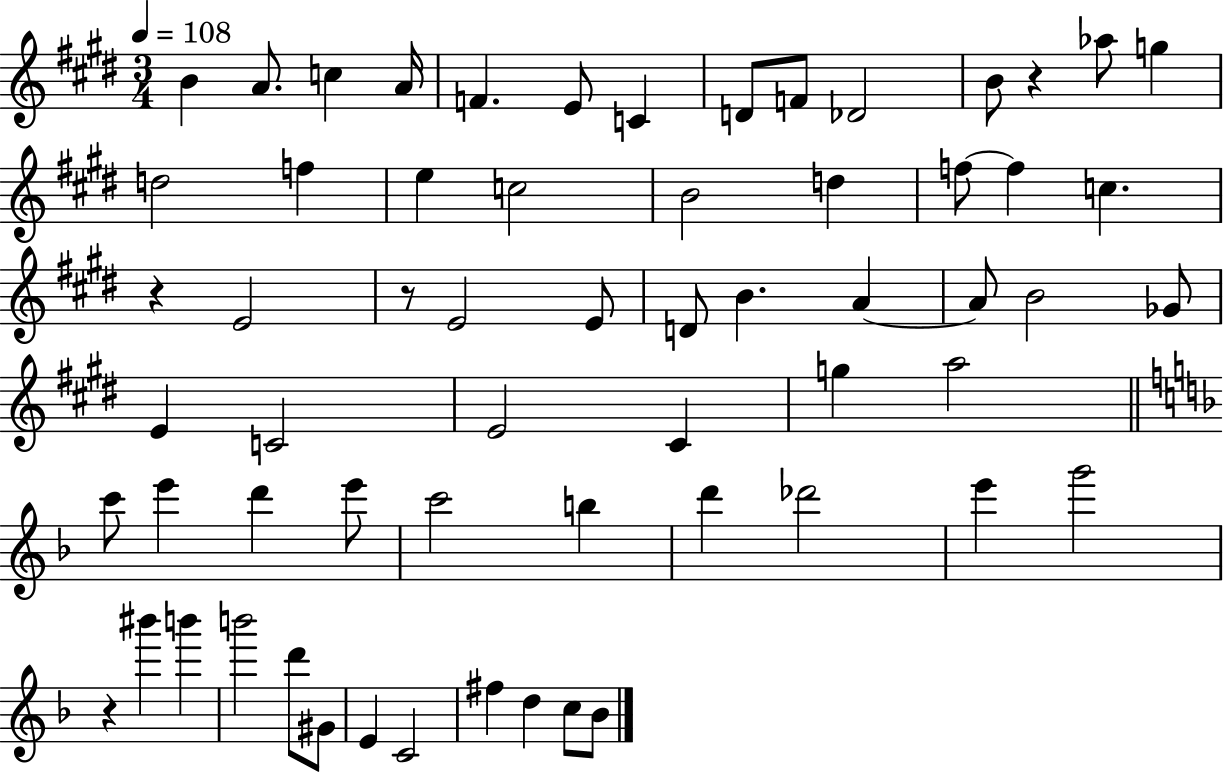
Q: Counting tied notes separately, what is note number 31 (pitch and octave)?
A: Gb4